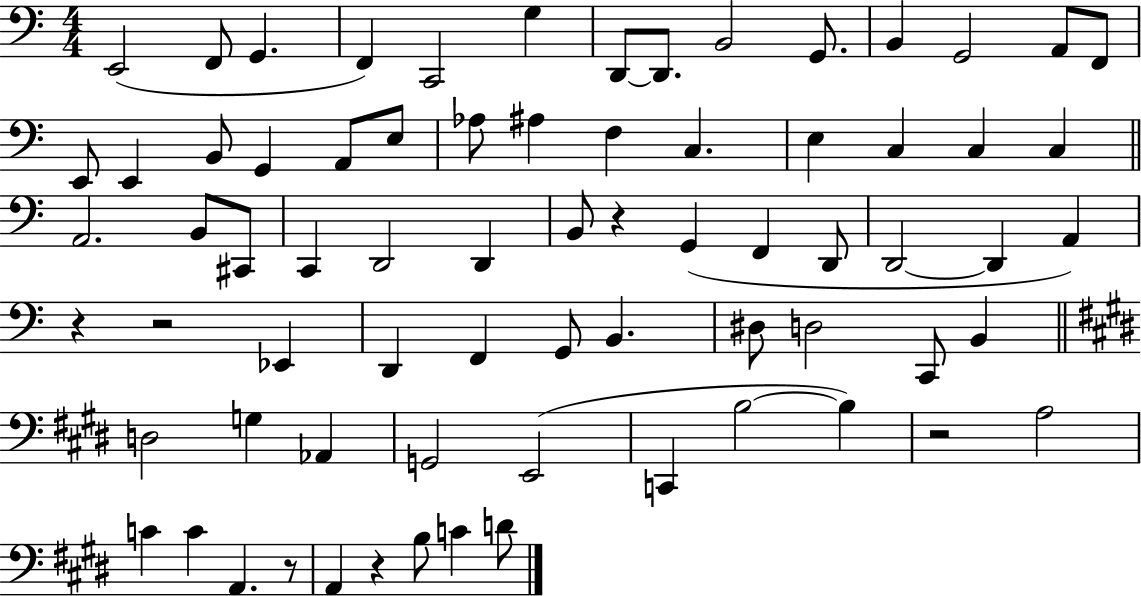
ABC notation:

X:1
T:
M:4/4
L:1/8
K:C clef=bass
(E,,4 F,, G,,3 | F,,2) C,,4 G,2 | D,,- D,,3/2 B,,4 G,,3/2 | B,,2 G,,4 A,, F,, |
E,, E,,2 B,, G,,2 A,, E, | _A, ^A,2 F,2 C,3 | E,2 C,2 C,2 C,2 ||
K:C clef=bass
A,,6 B,, ^C,, | C,,2 D,,4 D,,2 | B,, z2 (G,,2 F,,2 D,, | D,,4- D,,2 A,,2) |
z2 z4 _E,,2 | D,,2 F,,2 G,, B,,3 | ^D, =D,4 C,, B,,2 ||
K:E clef=bass
=D,4 =G,2 _A,,2 | =G,,4 (E,,4 | =C,,2 B,4- B,2) | z4 A,4 |
=C2 =C2 A,,3 z | A,,2 z2 B, =C2 =D |]